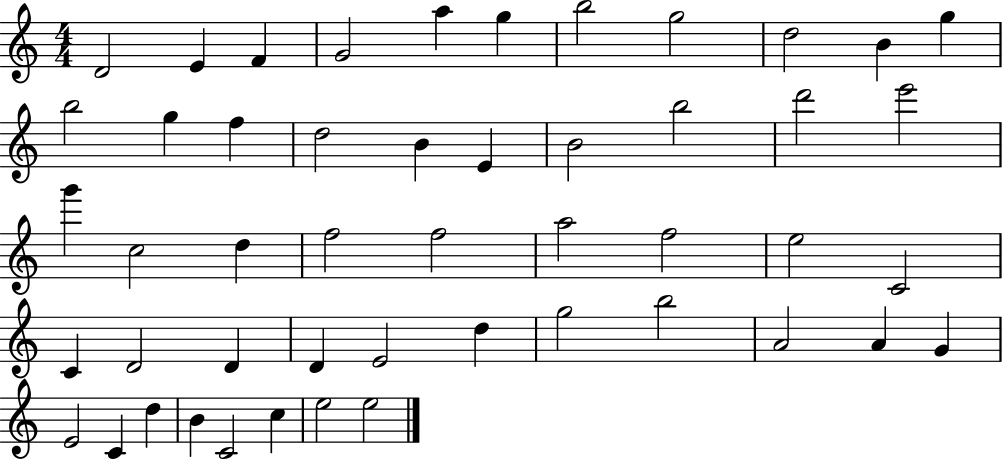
D4/h E4/q F4/q G4/h A5/q G5/q B5/h G5/h D5/h B4/q G5/q B5/h G5/q F5/q D5/h B4/q E4/q B4/h B5/h D6/h E6/h G6/q C5/h D5/q F5/h F5/h A5/h F5/h E5/h C4/h C4/q D4/h D4/q D4/q E4/h D5/q G5/h B5/h A4/h A4/q G4/q E4/h C4/q D5/q B4/q C4/h C5/q E5/h E5/h